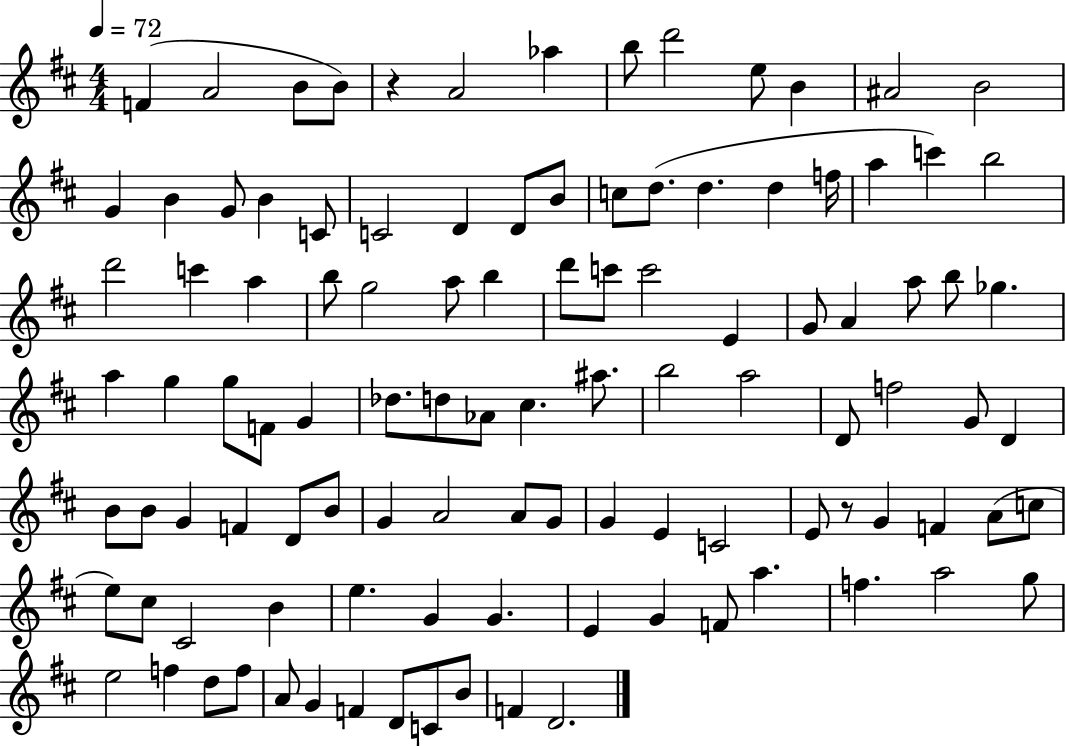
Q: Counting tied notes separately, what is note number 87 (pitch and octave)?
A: E4